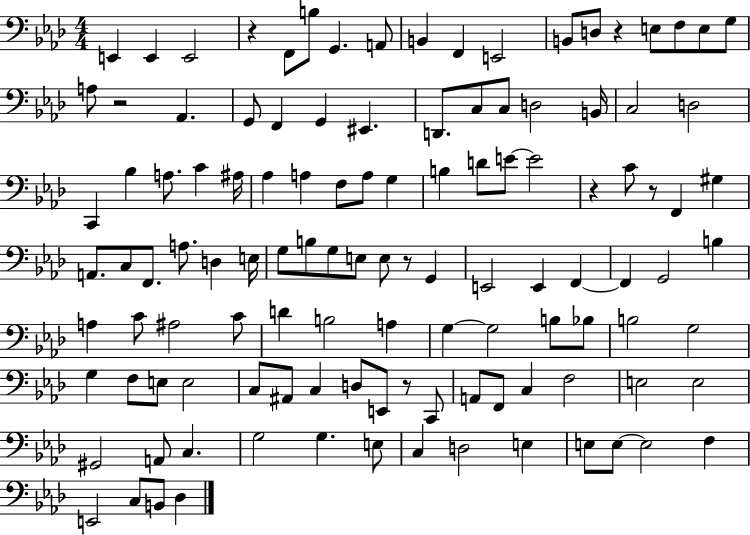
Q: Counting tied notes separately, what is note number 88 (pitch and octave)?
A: A2